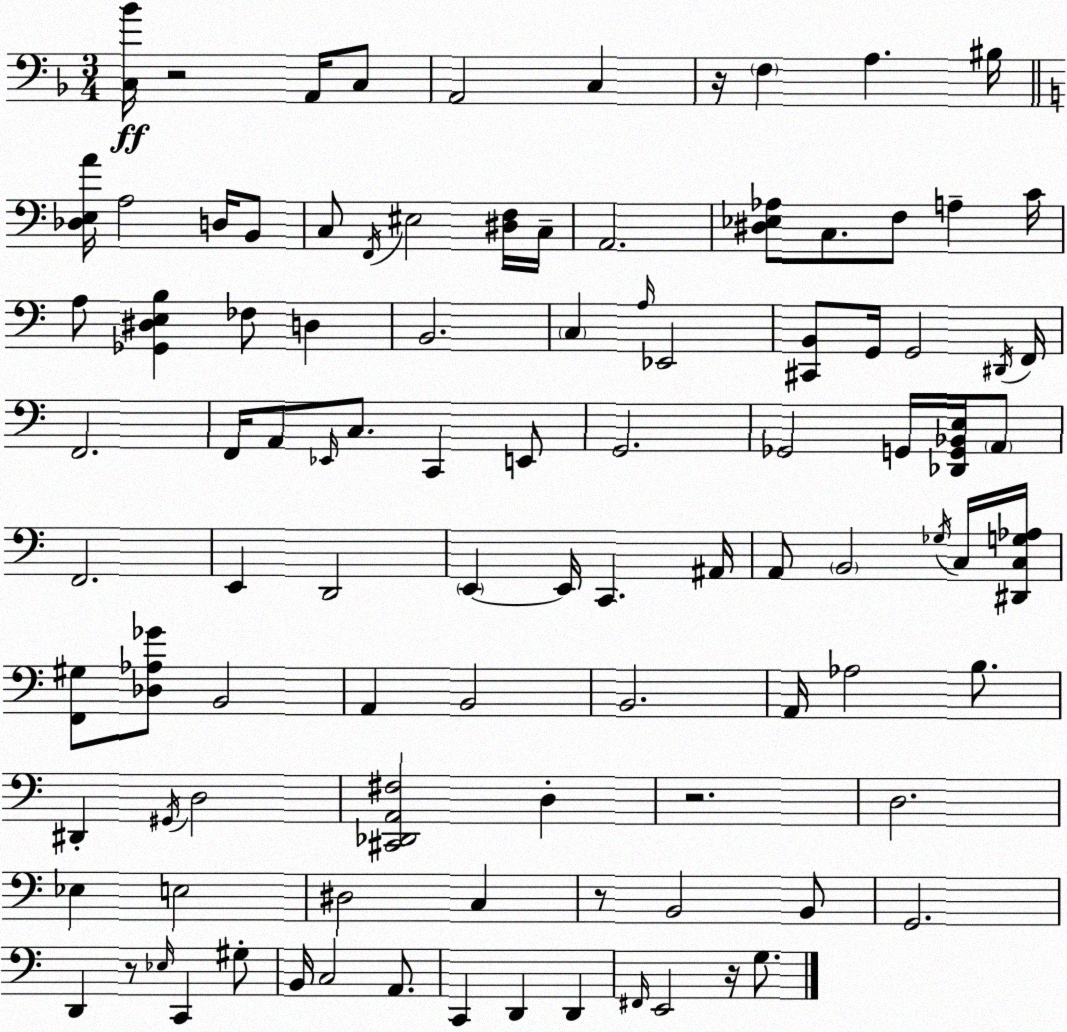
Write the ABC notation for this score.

X:1
T:
M:3/4
L:1/8
K:F clef=bass
!ff![C,B]/2 z4 A,,/2 C, | A,,4 C,2 | z/2 F,2 A,3 ^B,/2 ||
K:C clef=bass
[_D,E,A]/2 A,4 =D,/2 B,, | C, {/F,,/2} ^E,4 [^D,F,]/2 !tenuto!C,/2 | A,,6 | [^D,_E,_A,] C,3/2 F, !tenuto!=A,2 C/2 |
A, [_G,,^D,E,B,]2 _F, =D,2 | B,,6 | C,2 {A,/2} _E,,4 | [^C,,B,,] G,,/2 G,,4 {/^D,,/2} F,,/2 |
F,,6 | F,,/2 A,, {_E,,/2} C,3/2 C,,2 =E,, | G,,6 | _G,,4 =G,,/2 [_D,,=G,,_B,,E,]/2 A,, |
F,,6 | E,,2 D,,4 | E,,2- E,,/2 C,,3 ^A,,/2 | A,, B,,4 {/_G,/2} C,/2 [^D,,C,=G,_A,]/2 |
[F,,^G,] [_D,_A,_G] B,,4 | A,,2 B,,4 | B,,6 | A,,/2 _A,4 B,3/2 |
.^D,,2 {/^G,,/2} =D,4 | [^C,,_D,,A,,^F,]4 .=D,2 | z6 | D,6 |
_E,2 =E,4 | ^D,4 C,2 | z B,,4 B,, | G,,6 |
D,,2 z {_E,/2} C,,2 .^G, | B,,/2 C,4 A,,3/2 | C,,2 D,,2 D,,2 | {^F,,/2} E,,4 z/2 G,3/2 |]